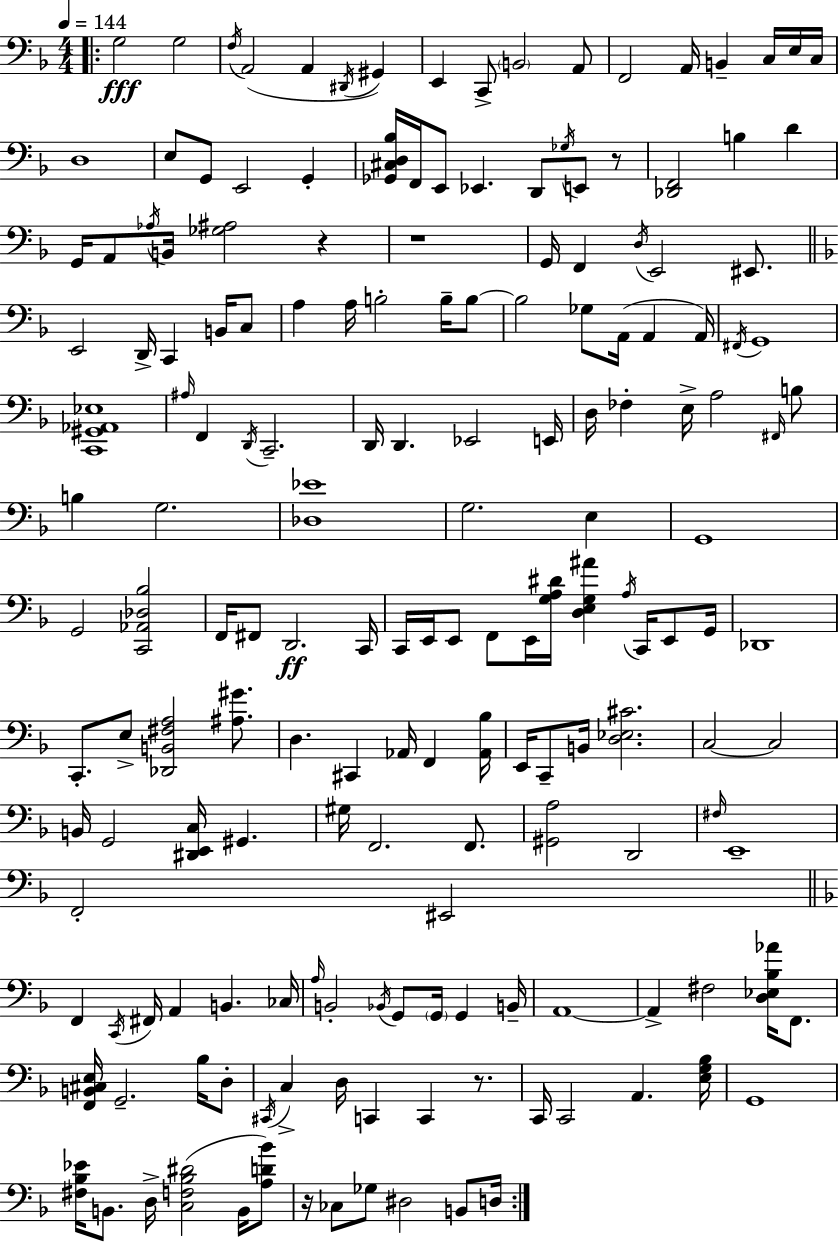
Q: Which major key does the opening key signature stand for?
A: F major